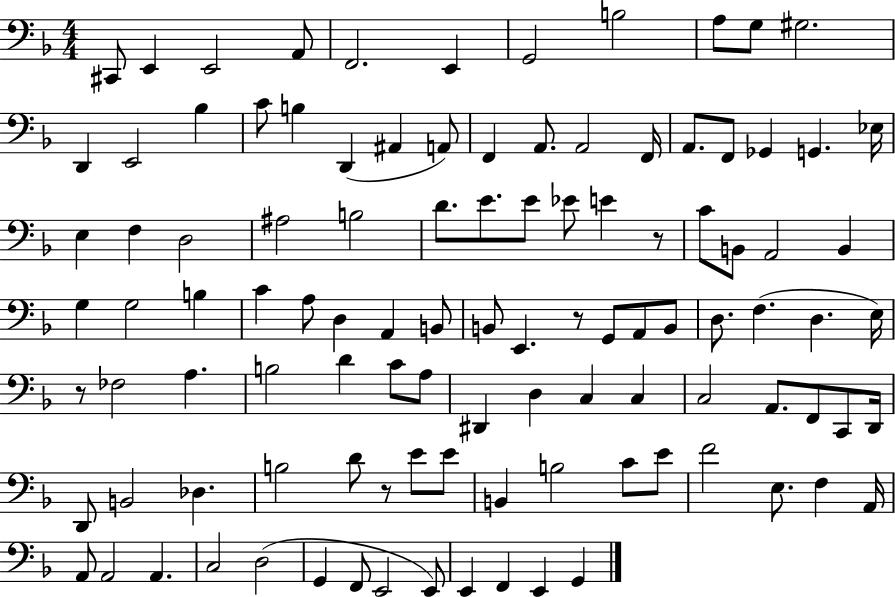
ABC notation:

X:1
T:
M:4/4
L:1/8
K:F clef=bass
^C,, E,,2 E,,4 A,, | F,,6 E,,2 | G,,4 =B,4 | A, G, ^G,6 |
D,,2 E,,4 B,2 | C =B,2 (D,,2 ^A,,2 =A,,) | F,,2 A,,3/2 A,,4 F,,/2 | A,,3/2 F,, _G,,2 =G,,3 _E,/2 |
E,2 F,2 D,4 | ^A,4 =B,4 | D3/2 E3/2 E _E =E2 z | C =B,, A,,4 =B,,2 |
G,2 G,4 =B,2 | C2 A, D,2 A,,2 =B,, | =B,, E,,3 z G,, A,, =B,, | D,3/2 (F,3 D,3 E,/2) |
z _F,4 A,3 | =B,4 D2 C A, | ^D,,2 =D,2 C,2 C,2 | C,4 A,,3/2 F,, C,, D,,/2 |
D,, =B,,4 _D,3 | =B,4 D z E E | =B,,2 =B,4 C E | F4 E,3/2 F,2 A,,/2 |
A,, A,,4 A,,3 | C,4 (D,4 | G,,2 F,, E,,4 E,,) | E,,2 F,,2 E,,2 G,,2 |]